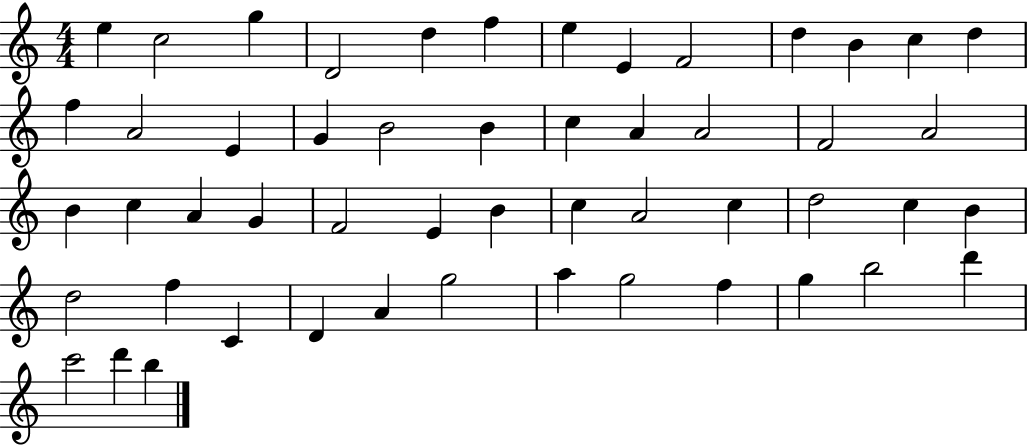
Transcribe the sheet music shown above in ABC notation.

X:1
T:
M:4/4
L:1/8
K:C
e2 c4 g2 | D4 d2 f2 | e2 E2 F4 | d2 B2 c2 d2 |
f2 A4 E2 | G2 B4 B2 | c2 A2 A4 | F4 A4 |
B2 c2 A2 G2 | F4 E2 B2 | c2 A4 c2 | d4 c2 B2 |
d4 f2 C2 | D2 A2 g4 | a2 g4 f2 | g2 b4 d'2 |
c'4 d'2 b2 |]